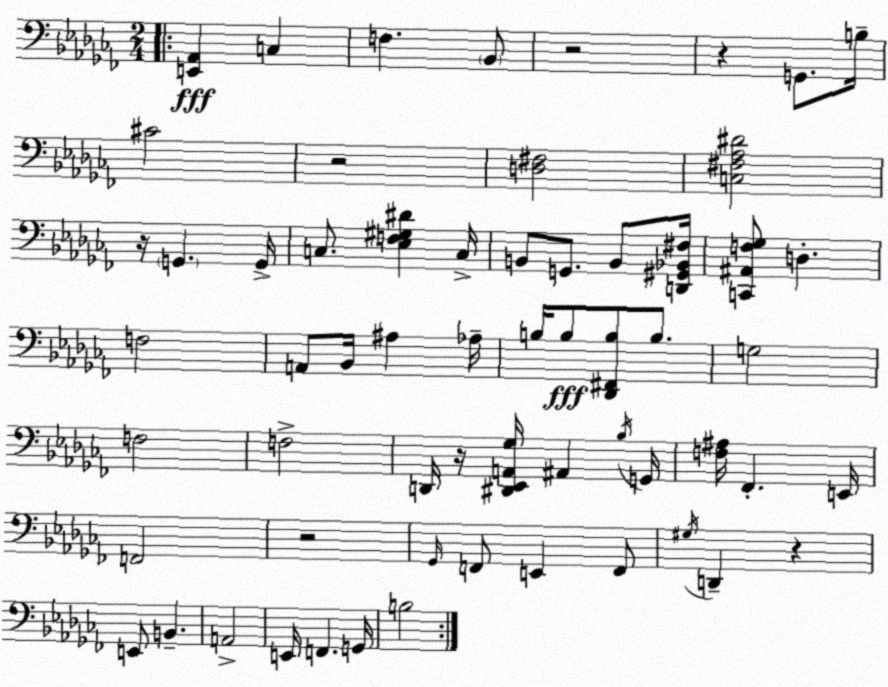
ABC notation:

X:1
T:
M:2/4
L:1/8
K:Abm clef=bass
|: !fff![=E,,A,,]2 =C,2 | =F,3 B,, | z4 | z2 =G,,3/2 !tenuto!=B,/2 |
^C4 | z4 | [=D,^F,]4 | [=C,^F,A,^D]4 |
z/2 =G,,3 !accent!=G,,/2 | =C,3/2 [E,=F,^G,^D]2 !accent!=C,/2 | =B,, =G,,3/2 =B,, [=D,,^G,,_B,,^F,]/2 | [=C,,^A,,=F,G,] .=D,3 |
=F,4 | =A,, B,,/2 ^A,2 !tenuto!_A,/2 | =B,/2 !fff!=B, [D,,^F,,=B,] =B,3/2 | =G,4 |
=F,4 | !accent!=F,4 | =D,,/2 z/2 [^D,,E,,=A,,G,]/2 ^A,,2 {/B,/2} =G,,/2 | [=F,^A,]/2 ._F,,3 =E,,/2 |
=F,,4 | z4 | {G,,/2} =F,, =E,,2 =F,, | {/^G,/2} !tenuto!=D,,2 z2 |
=E,, !tenuto!=B,,3 | !accent!=A,,4 | =E,,/2 =F,,3 =G,,/2 | =B,4 :|